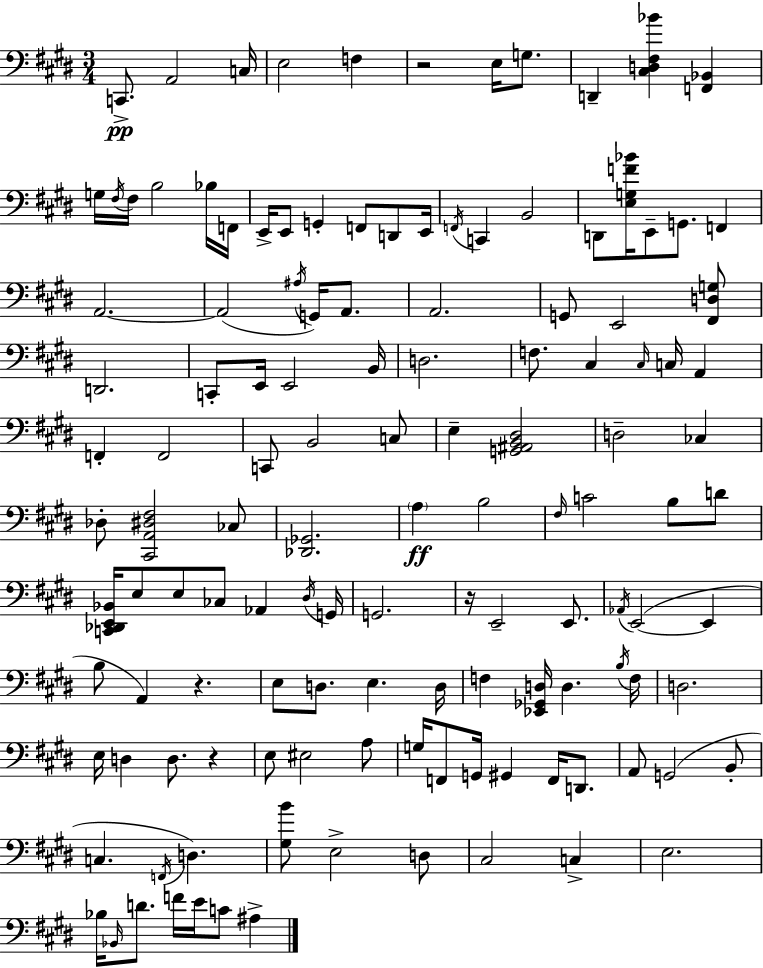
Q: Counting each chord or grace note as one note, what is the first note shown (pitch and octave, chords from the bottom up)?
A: C2